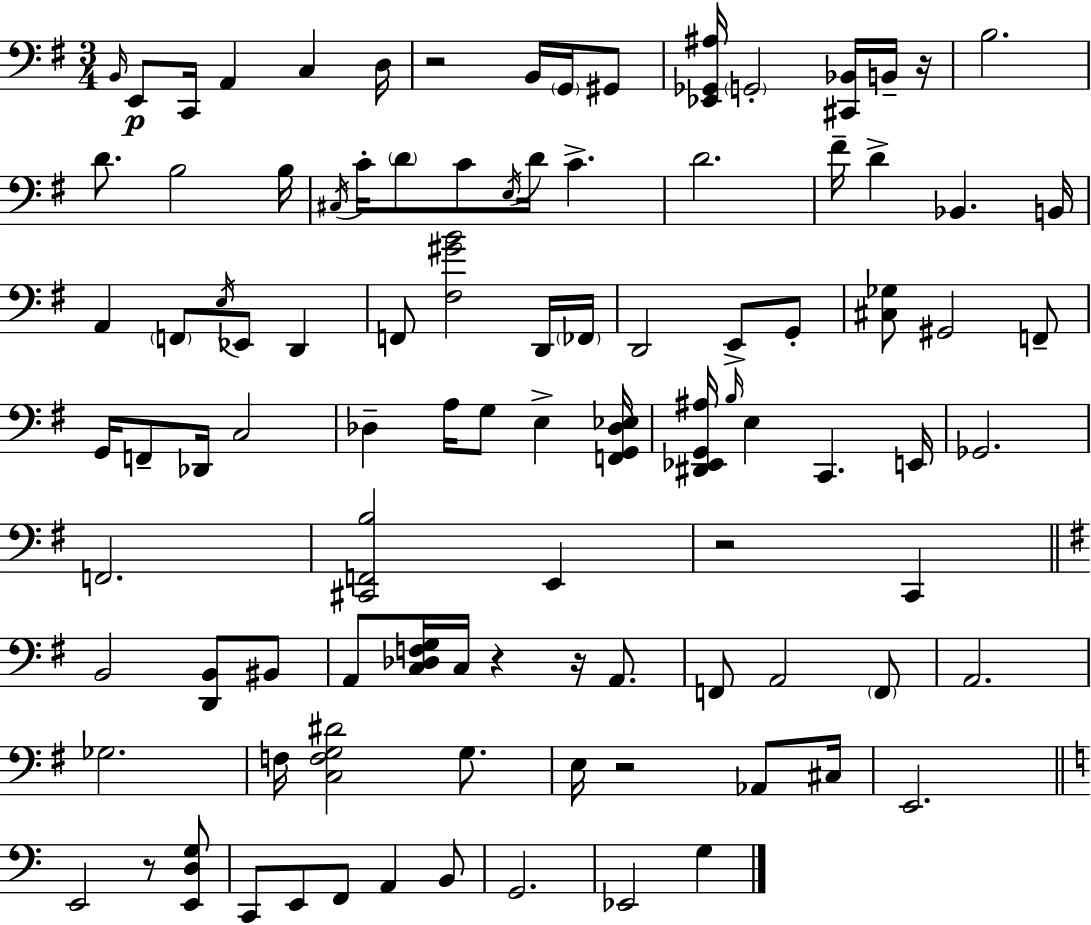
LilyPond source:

{
  \clef bass
  \numericTimeSignature
  \time 3/4
  \key g \major
  \grace { b,16 }\p e,8 c,16 a,4 c4 d16 | r2 b,16 \parenthesize g,16 gis,8 | <ees, ges, ais>16 \parenthesize g,2-. <cis, bes,>16 b,16-- r16 | b2. | \break d'8. b2 b16 | \acciaccatura { cis16 } c'16-. \parenthesize d'8 c'8 \acciaccatura { e16 } d'16 c'4.-> | d'2. | fis'16-- d'4-> bes,4. b,16 | \break a,4 \parenthesize f,8 \acciaccatura { e16 } ees,8 d,4 | f,8 <fis gis' b'>2 d,16 \parenthesize fes,16 | d,2 e,8-> g,8-. | <cis ges>8 gis,2 f,8-- | \break g,16 f,8-- des,16 c2 | des4-- a16 g8 e4-> <f, g, des ees>16 | <dis, ees, g, ais>16 \grace { b16 } e4 c,4. e,16 | ges,2. | \break f,2. | <cis, f, b>2 e,4 | r2 c,4 | \bar "||" \break \key e \minor b,2 <d, b,>8 bis,8 | a,8 <c des f g>16 c16 r4 r16 a,8. | f,8 a,2 \parenthesize f,8 | a,2. | \break ges2. | f16 <c f g dis'>2 g8. | e16 r2 aes,8 cis16 | e,2. | \break \bar "||" \break \key c \major e,2 r8 <e, d g>8 | c,8 e,8 f,8 a,4 b,8 | g,2. | ees,2 g4 | \break \bar "|."
}